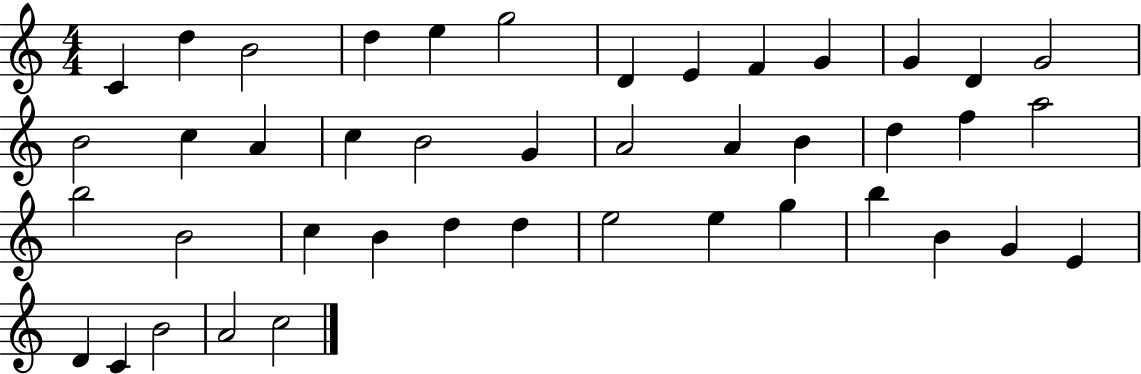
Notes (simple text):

C4/q D5/q B4/h D5/q E5/q G5/h D4/q E4/q F4/q G4/q G4/q D4/q G4/h B4/h C5/q A4/q C5/q B4/h G4/q A4/h A4/q B4/q D5/q F5/q A5/h B5/h B4/h C5/q B4/q D5/q D5/q E5/h E5/q G5/q B5/q B4/q G4/q E4/q D4/q C4/q B4/h A4/h C5/h